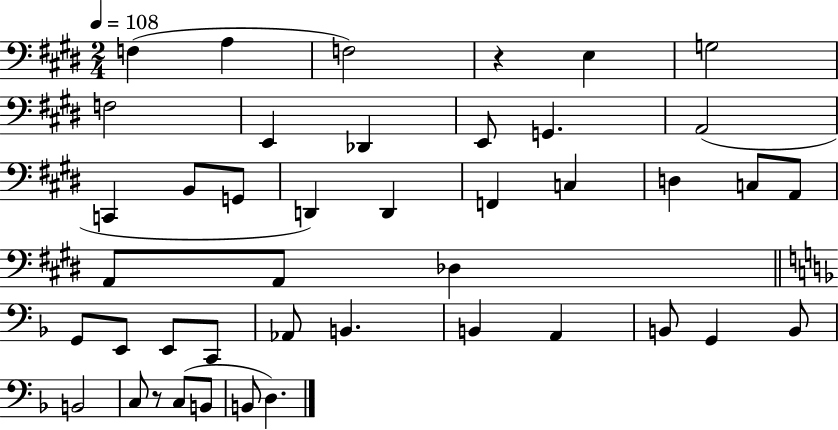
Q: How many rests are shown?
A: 2